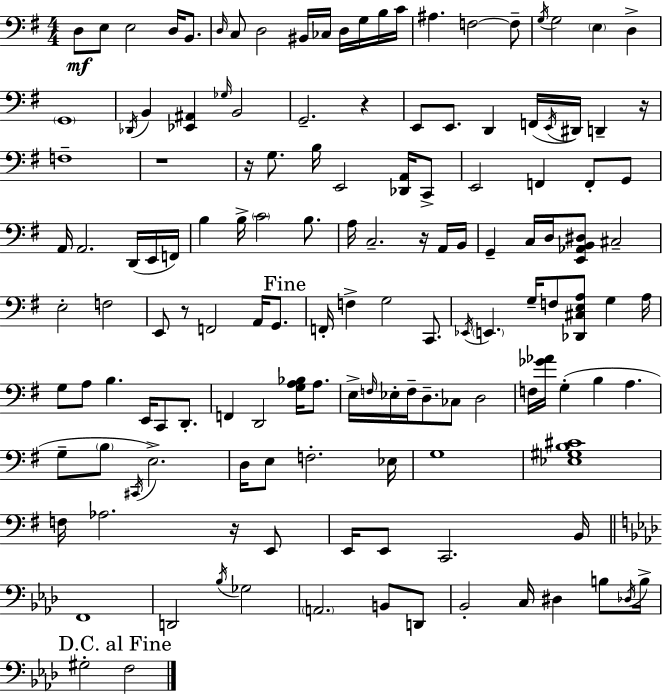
X:1
T:
M:4/4
L:1/8
K:Em clef=bass
!mf!D, E, E,4 D,/2 B,,3/2 | {D,/2} C, D,4 ^B,,/2 _C,/2 D,/2 G,/2 =B,/2 =C/2 | ^A,3 =F,4- !tenuto!=F, | {/G,/2} G,4 E,2 !accent!D,2 |
G,,8 | {/_D,,/2} B,,2 [_E,,^A,,]2 {_G,/2} B,,4 | !tenuto!G,,6 z2 | E,, E,,3/2 D,,2 (=F,,/2 {/E,,/2} ^D,,/2) !tenuto!=D,,2 z/2 |
!tenuto!=F,8 | z8 | z/2 G,3/2 B,/2 E,,4 [_D,,A,,]/2 !accent!C,, | E,,4 =F,,2 .=F,, G,, |
A,,/2 A,,6 (D,,/2 E,,/2 =F,,/2) | B,2 !accent!B,/2 C4 B,3/2 | A,/2 !tenuto!C,6 z/2 A,,/2 B,,/2 | !tenuto!G,,2 C,/2 D,/2 [E,,_A,,B,,^D,] !tenuto!^C,4 |
.E,4 =F,4 | E,, z =F,,4 A,,/2 G,,3/2 "^Fine"| .=F,,/2 !accent!=F,2 G,4 C,,3/2 | {/_E,,/2} =E,,3 !tenuto!G,/2 =F, [_D,,^C,=E,A,] G,2 A,/2 |
G, A, B,3 E,,/2 C,, .D,,3/2 | =F,,2 D,,4 [G,A,_B,]/2 A,3/2 | !accent!E,/2 {=F,/2} ._E,/2 !tenuto!=F,/2 !tenuto!D,3/2 _C, D,4 | =F,/2 [_G_A]/2 (.=G,2 B,2 =A,3 |
!tenuto!G, B, {/^C,,/2} !accent!E,6) | D,/2 E, .=F,6 _E,/2 | G,8 | [_E,^G,B,^C]8 |
=F,/2 _A,6 z/2 E,, | E,,/2 E,, C,,6 B,,/2 ||
K:Ab clef=bass
F,,8 | =D,,4 {/B,/2} _G,4 | =A,,6 =B,, =D,, | .B,,4 C,/2 ^D,2 =B, {/_D,/2} !accent!=B,/2 |
.^G,4 F,4 "^D.C. al Fine"|]